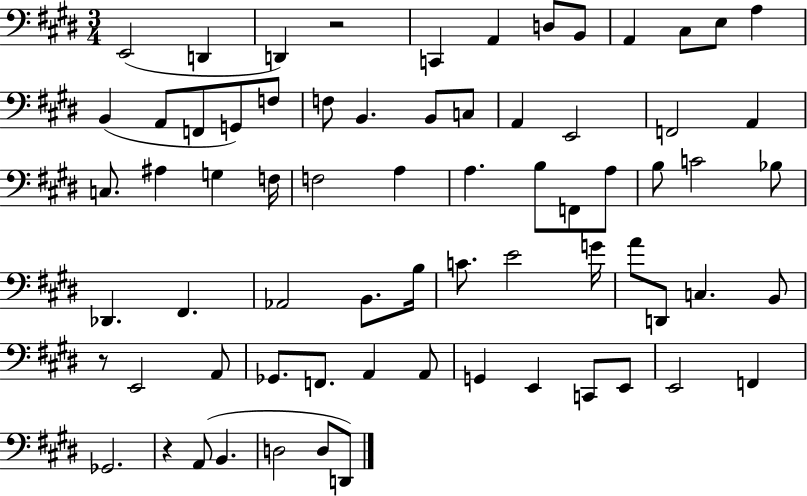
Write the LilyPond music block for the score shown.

{
  \clef bass
  \numericTimeSignature
  \time 3/4
  \key e \major
  e,2( d,4 | d,4) r2 | c,4 a,4 d8 b,8 | a,4 cis8 e8 a4 | \break b,4( a,8 f,8 g,8) f8 | f8 b,4. b,8 c8 | a,4 e,2 | f,2 a,4 | \break c8. ais4 g4 f16 | f2 a4 | a4. b8 f,8 a8 | b8 c'2 bes8 | \break des,4. fis,4. | aes,2 b,8. b16 | c'8. e'2 g'16 | a'8 d,8 c4. b,8 | \break r8 e,2 a,8 | ges,8. f,8. a,4 a,8 | g,4 e,4 c,8 e,8 | e,2 f,4 | \break ges,2. | r4 a,8( b,4. | d2 d8 d,8) | \bar "|."
}